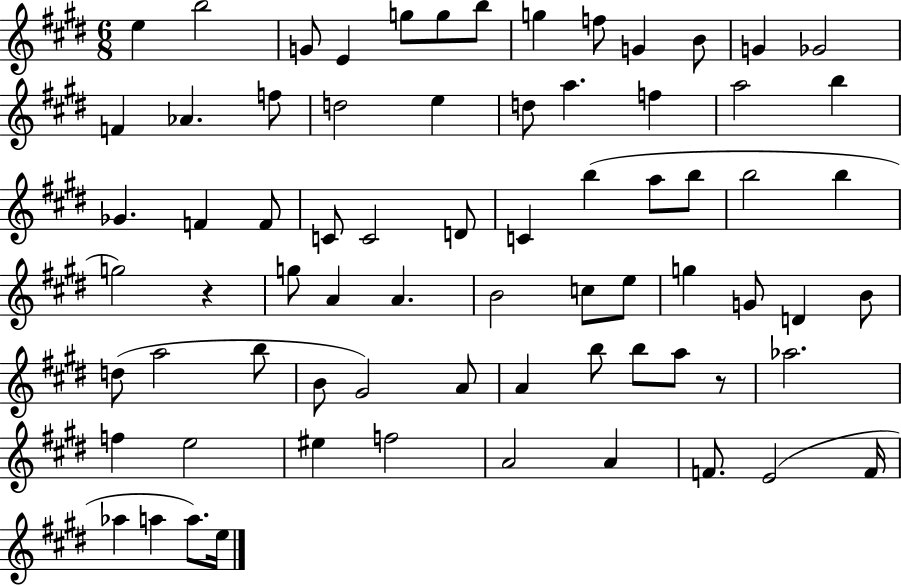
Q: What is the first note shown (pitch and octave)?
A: E5